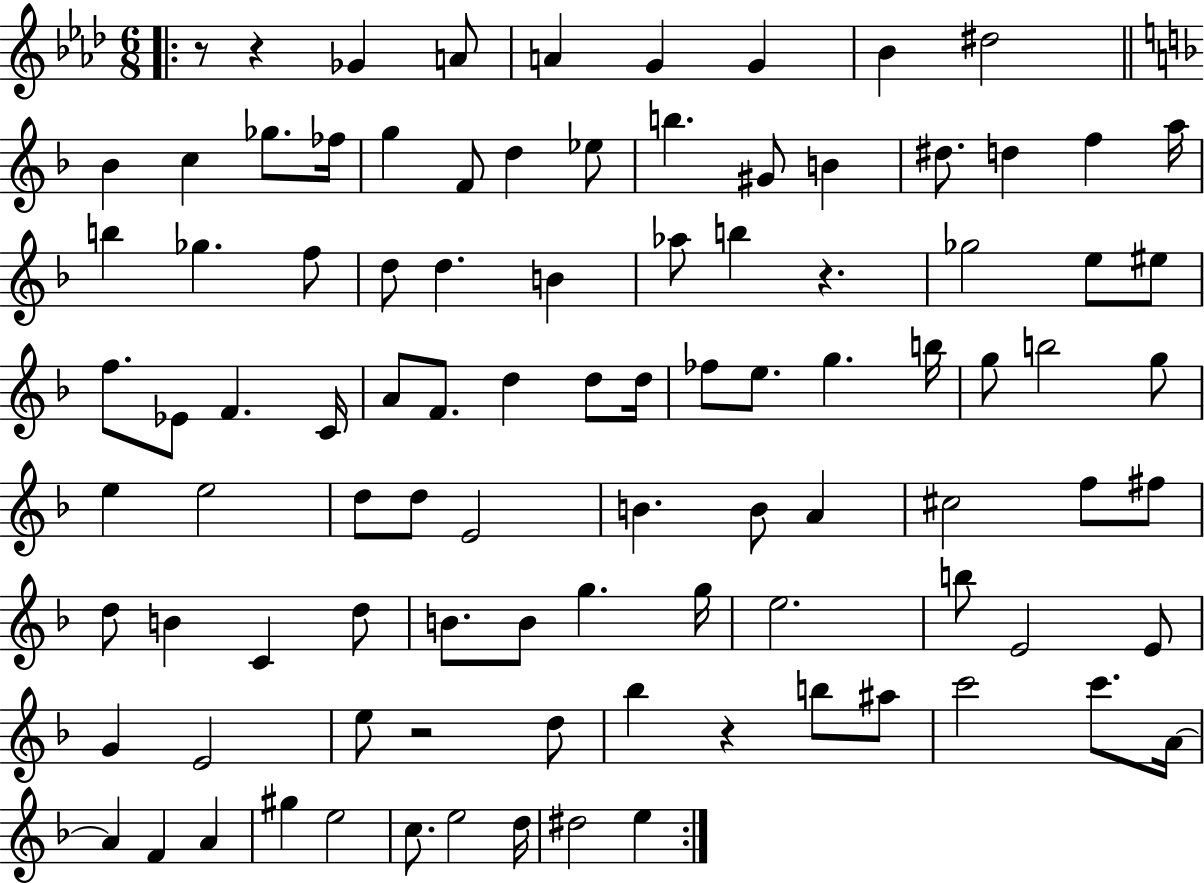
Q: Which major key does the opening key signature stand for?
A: Ab major